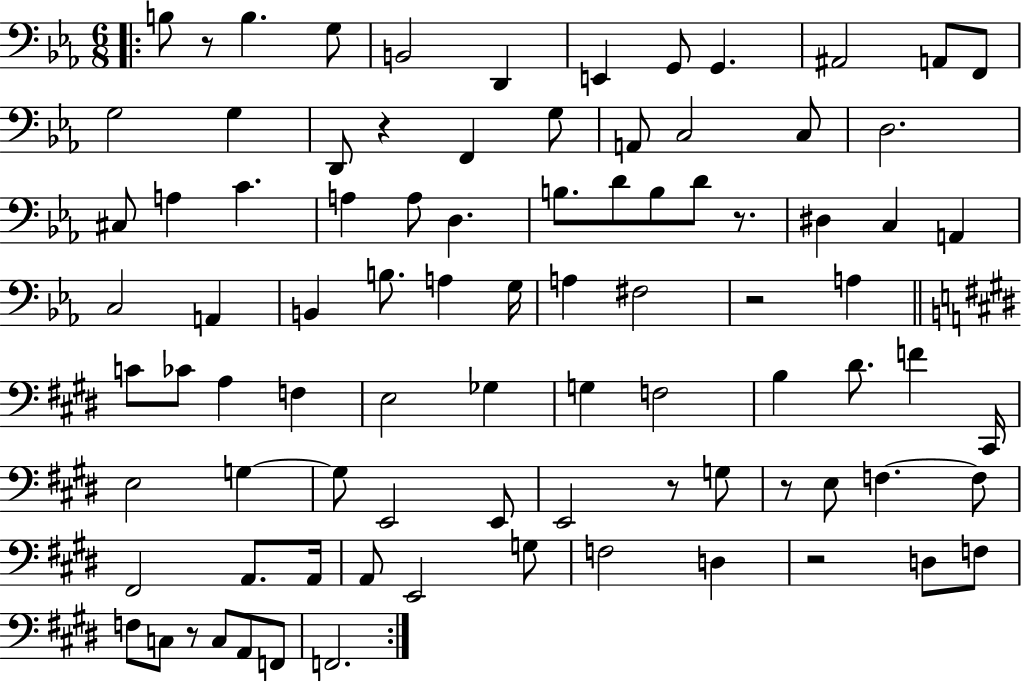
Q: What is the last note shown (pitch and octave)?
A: F2